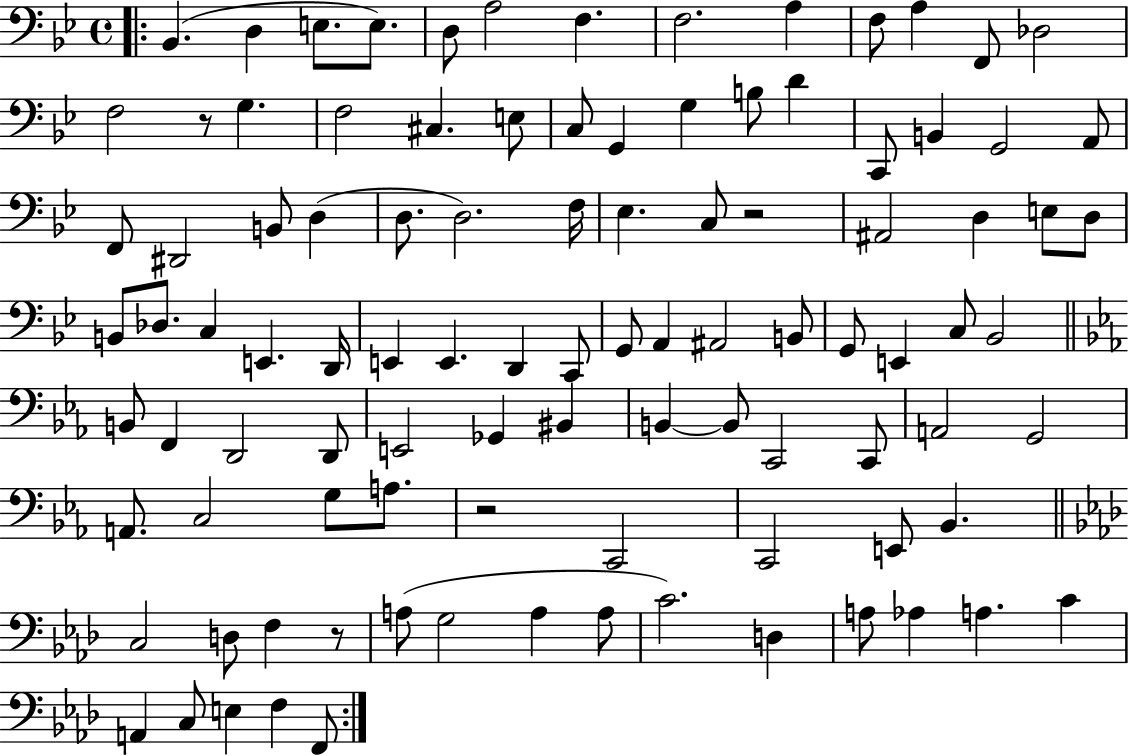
{
  \clef bass
  \time 4/4
  \defaultTimeSignature
  \key bes \major
  \repeat volta 2 { \bar ".|:" bes,4.( d4 e8. e8.) | d8 a2 f4. | f2. a4 | f8 a4 f,8 des2 | \break f2 r8 g4. | f2 cis4. e8 | c8 g,4 g4 b8 d'4 | c,8 b,4 g,2 a,8 | \break f,8 dis,2 b,8 d4( | d8. d2.) f16 | ees4. c8 r2 | ais,2 d4 e8 d8 | \break b,8 des8. c4 e,4. d,16 | e,4 e,4. d,4 c,8 | g,8 a,4 ais,2 b,8 | g,8 e,4 c8 bes,2 | \break \bar "||" \break \key c \minor b,8 f,4 d,2 d,8 | e,2 ges,4 bis,4 | b,4~ b,8 c,2 c,8 | a,2 g,2 | \break a,8. c2 g8 a8. | r2 c,2 | c,2 e,8 bes,4. | \bar "||" \break \key aes \major c2 d8 f4 r8 | a8( g2 a4 a8 | c'2.) d4 | a8 aes4 a4. c'4 | \break a,4 c8 e4 f4 f,8 | }
}